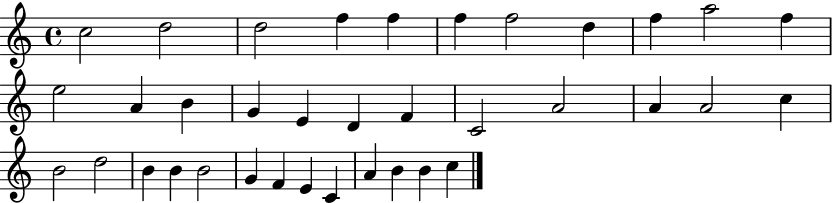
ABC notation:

X:1
T:
M:C
L:1/8
K:C
c4 d4 | d4 f2 f2 | f2 f4 d2 | f2 a4 f2 |
e4 A2 B2 | G2 E2 D2 F2 | C4 A4 | A2 A4 c2 |
B4 d4 | B2 B2 B4 | G2 F2 E2 C2 | A2 B2 B2 c2 |]